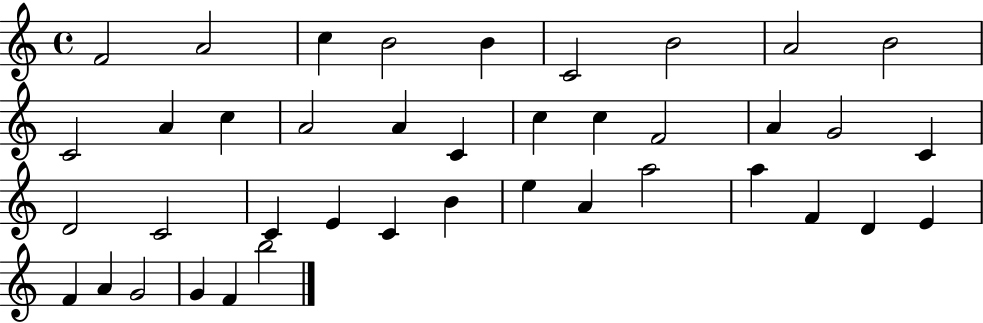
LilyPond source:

{
  \clef treble
  \time 4/4
  \defaultTimeSignature
  \key c \major
  f'2 a'2 | c''4 b'2 b'4 | c'2 b'2 | a'2 b'2 | \break c'2 a'4 c''4 | a'2 a'4 c'4 | c''4 c''4 f'2 | a'4 g'2 c'4 | \break d'2 c'2 | c'4 e'4 c'4 b'4 | e''4 a'4 a''2 | a''4 f'4 d'4 e'4 | \break f'4 a'4 g'2 | g'4 f'4 b''2 | \bar "|."
}